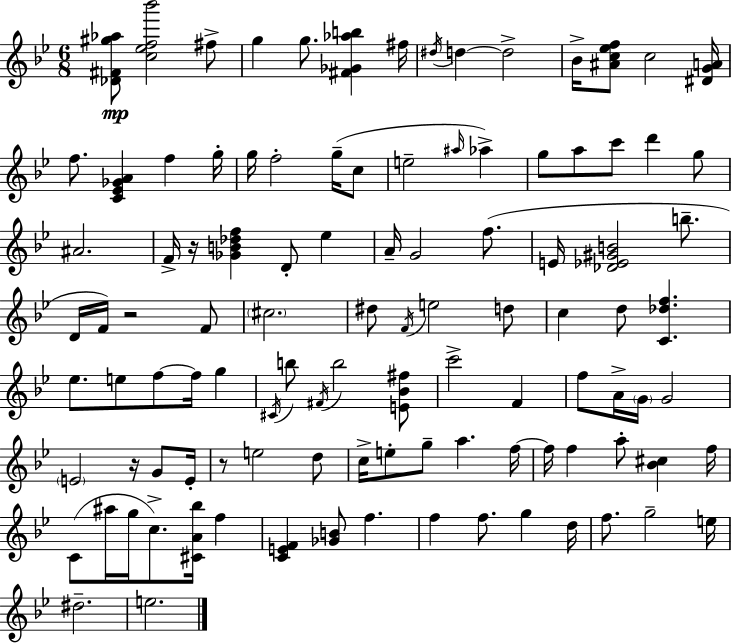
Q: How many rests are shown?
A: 4